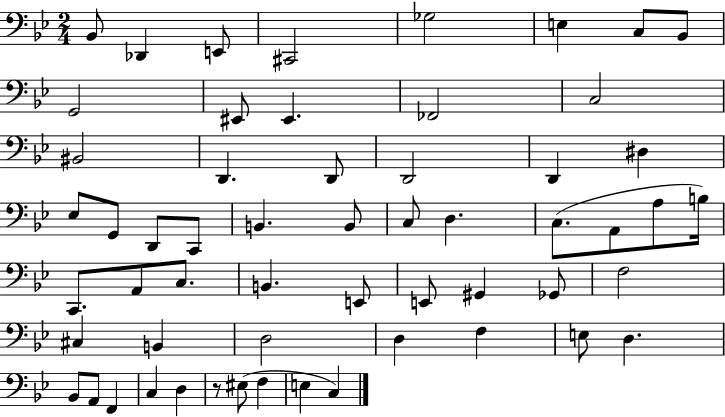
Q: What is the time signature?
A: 2/4